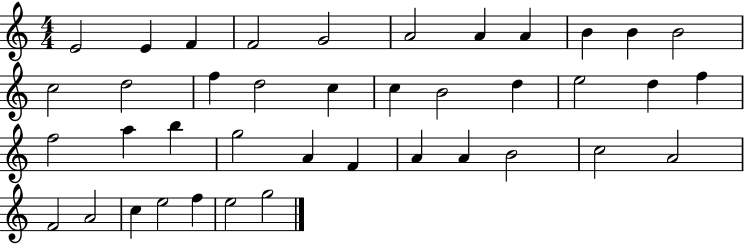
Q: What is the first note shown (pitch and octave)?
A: E4